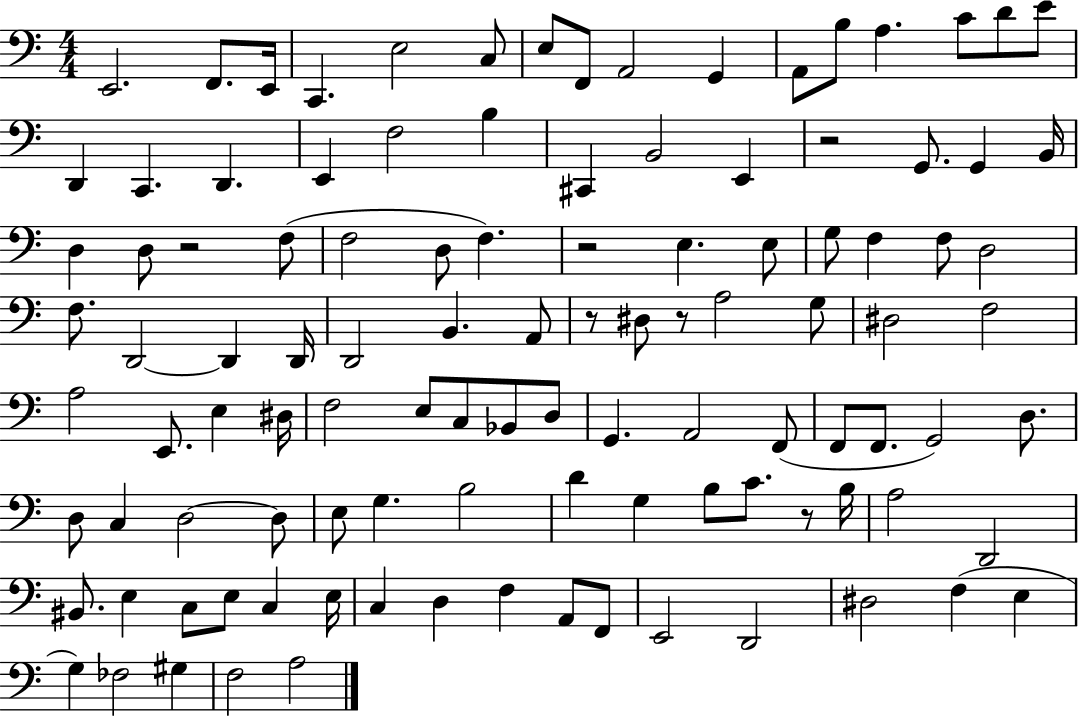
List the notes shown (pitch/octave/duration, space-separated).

E2/h. F2/e. E2/s C2/q. E3/h C3/e E3/e F2/e A2/h G2/q A2/e B3/e A3/q. C4/e D4/e E4/e D2/q C2/q. D2/q. E2/q F3/h B3/q C#2/q B2/h E2/q R/h G2/e. G2/q B2/s D3/q D3/e R/h F3/e F3/h D3/e F3/q. R/h E3/q. E3/e G3/e F3/q F3/e D3/h F3/e. D2/h D2/q D2/s D2/h B2/q. A2/e R/e D#3/e R/e A3/h G3/e D#3/h F3/h A3/h E2/e. E3/q D#3/s F3/h E3/e C3/e Bb2/e D3/e G2/q. A2/h F2/e F2/e F2/e. G2/h D3/e. D3/e C3/q D3/h D3/e E3/e G3/q. B3/h D4/q G3/q B3/e C4/e. R/e B3/s A3/h D2/h B#2/e. E3/q C3/e E3/e C3/q E3/s C3/q D3/q F3/q A2/e F2/e E2/h D2/h D#3/h F3/q E3/q G3/q Fb3/h G#3/q F3/h A3/h